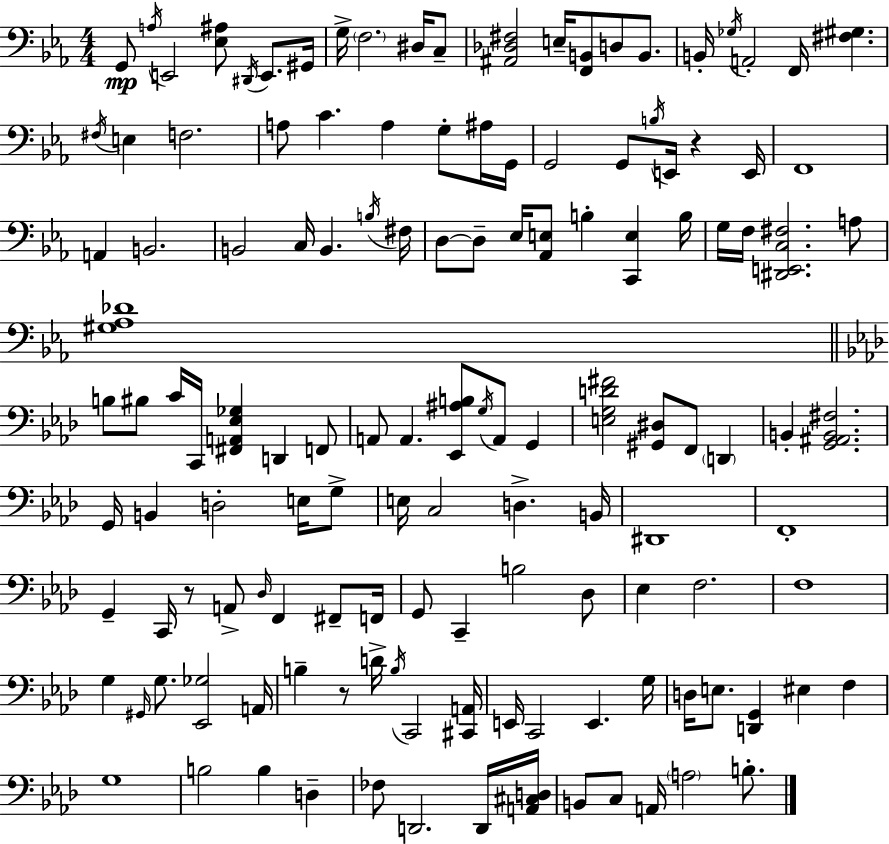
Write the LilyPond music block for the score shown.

{
  \clef bass
  \numericTimeSignature
  \time 4/4
  \key ees \major
  g,8\mp \acciaccatura { a16 } e,2 <ees ais>8 \acciaccatura { dis,16 } e,8. gis,16 | g16-> \parenthesize f2. dis16 c8-- | <ais, des fis>2 e16-- <f, b,>8 d8 b,8. | b,16-. \acciaccatura { ges16 } a,2-. f,16 <fis gis>4. | \break \acciaccatura { fis16 } e4 f2. | a8 c'4. a4 g8-. ais16 g,16 | g,2 g,8 \acciaccatura { b16 } e,16 r4 e,16 | f,1 | \break a,4 b,2. | b,2 c16 b,4. \acciaccatura { b16 } fis16 | d8~ d8-- ees16 <aes, e>8 b4-. <c, e>4 b16 | g16 f16 <dis, e, c fis>2. a8 | \break <gis aes des'>1 | \bar "||" \break \key aes \major b8 bis8 c'16 c,16 <fis, a, ees ges>4 d,4 f,8 | a,8 a,4. <ees, ais b>8 \acciaccatura { g16 } a,8 g,4 | <e g d' fis'>2 <gis, dis>8 f,8 \parenthesize d,4 | b,4-. <g, ais, b, fis>2. | \break g,16 b,4 d2-. e16 g8-> | e16 c2 d4.-> b,16 | dis,1 | f,1-. | \break g,4-- c,16 r8 a,8-> \grace { des16 } f,4 fis,8-- f,16 | g,8 c,4-- b2 des8 | ees4 f2. | f1 | \break g4 \grace { gis,16 } g8. <ees, ges>2 a,16 | b4-- r8 d'16-> \acciaccatura { b16 } c,2 <cis, a,>16 | e,16 c,2 e,4. g16 | d16 e8. <d, g,>4 eis4 f4 | \break g1 | b2 b4 d4-- | fes8 d,2. d,16 <a, cis d>16 | b,8 c8 a,16 \parenthesize a2 b8.-. | \break \bar "|."
}